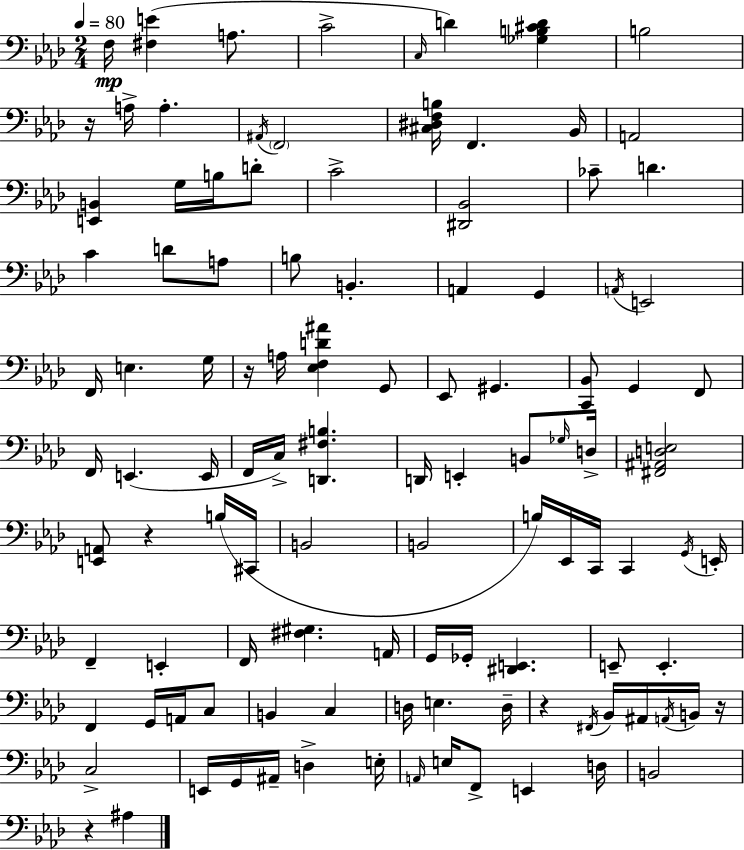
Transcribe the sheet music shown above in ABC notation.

X:1
T:
M:2/4
L:1/8
Q:1/4=80
K:Fm clef=bass
!mp!F,/2 ([^F,=E]2 =A,3/2 | !accent!C4 | {C,/2} =D2) [_G,=B,^C=D]2 | =B,4 |
z/2 !accent!=A,/2 .=A,3 | {/^A,,/2} F,,4 | [^C,^D,F,=B,]/2 F,,3 _B,,/2 | =A,,4 |
[=E,,=B,,]2 G,/2 =B,/2 .=D | !accent!C4 | [^D,,B,,]4 | !tenuto!_C =D3 |
C2 =D =A, | =B, .=B,,3 | =A,,2 G,,2 | {/=A,,/2} =E,,4 |
F,,/2 =E,3 G,/2 | z/2 =A,/2 [E,F,=D^A]2 G,, | E,, ^G,,3 | [C,,B,,] G,,2 F,, |
F,,/2 (=E,,3 =E,,/2 | F,,/2 !accent!C,/2) [=D,,^F,=B,]3 | =D,,/2 .=E,,2 =B,, {_G,/2} !accent!=D,/2 | [^F,,^A,,=D,=E,]4 |
[=E,,=A,,] z2 (=B,/2 ^C,,/2 | =B,,4 | =B,,4 | =B,/2) E,,/2 C,,/2 C,,2 {/G,,/2} .=E,,/2 |
!tenuto!F,,2 .=E,,2 | F,,/2 [^F,^G,]3 =A,,/2 | G,,/2 ._G,,/2 [^D,,=E,,]3 | !tenuto!=E,, .=E,,3 |
F,,2 G,,/2 =A,,/2 C, | =B,,2 C,2 | =D,/2 =E,3 !tenuto!=D,/2 | z2 {/^F,,/2} B,,/2 ^A,,/2 {/=A,,/2} =B,,/2 z/2 |
!accent!C,4 | =E,,/2 G,,/2 !tenuto!^A,,/2 !accent!=D,2 .=E,/2 | {=A,,/2} =E,/2 !accent!F,, =E,,2 =D,/2 | =B,,4 |
z2 ^A,2 |]